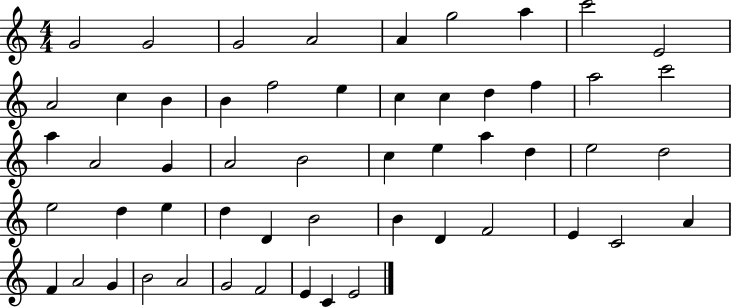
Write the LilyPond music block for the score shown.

{
  \clef treble
  \numericTimeSignature
  \time 4/4
  \key c \major
  g'2 g'2 | g'2 a'2 | a'4 g''2 a''4 | c'''2 e'2 | \break a'2 c''4 b'4 | b'4 f''2 e''4 | c''4 c''4 d''4 f''4 | a''2 c'''2 | \break a''4 a'2 g'4 | a'2 b'2 | c''4 e''4 a''4 d''4 | e''2 d''2 | \break e''2 d''4 e''4 | d''4 d'4 b'2 | b'4 d'4 f'2 | e'4 c'2 a'4 | \break f'4 a'2 g'4 | b'2 a'2 | g'2 f'2 | e'4 c'4 e'2 | \break \bar "|."
}